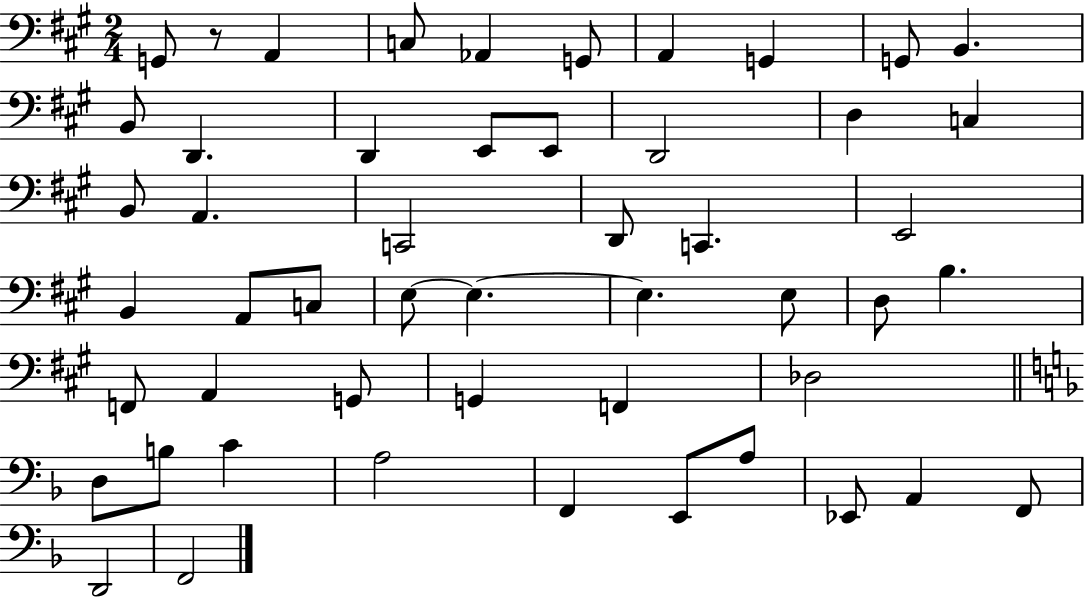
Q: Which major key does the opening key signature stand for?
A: A major